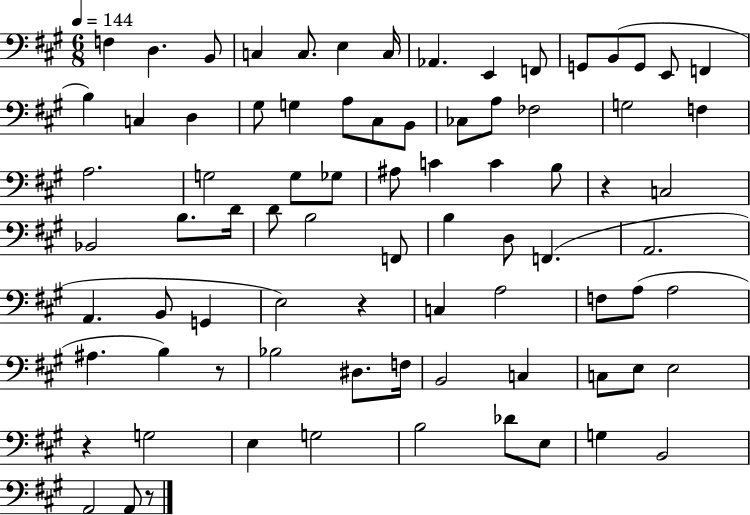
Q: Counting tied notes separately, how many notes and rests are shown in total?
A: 81